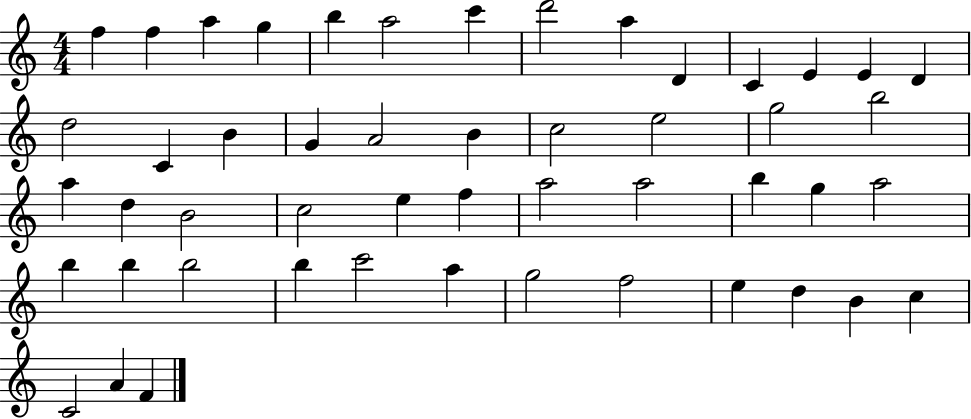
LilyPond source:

{
  \clef treble
  \numericTimeSignature
  \time 4/4
  \key c \major
  f''4 f''4 a''4 g''4 | b''4 a''2 c'''4 | d'''2 a''4 d'4 | c'4 e'4 e'4 d'4 | \break d''2 c'4 b'4 | g'4 a'2 b'4 | c''2 e''2 | g''2 b''2 | \break a''4 d''4 b'2 | c''2 e''4 f''4 | a''2 a''2 | b''4 g''4 a''2 | \break b''4 b''4 b''2 | b''4 c'''2 a''4 | g''2 f''2 | e''4 d''4 b'4 c''4 | \break c'2 a'4 f'4 | \bar "|."
}